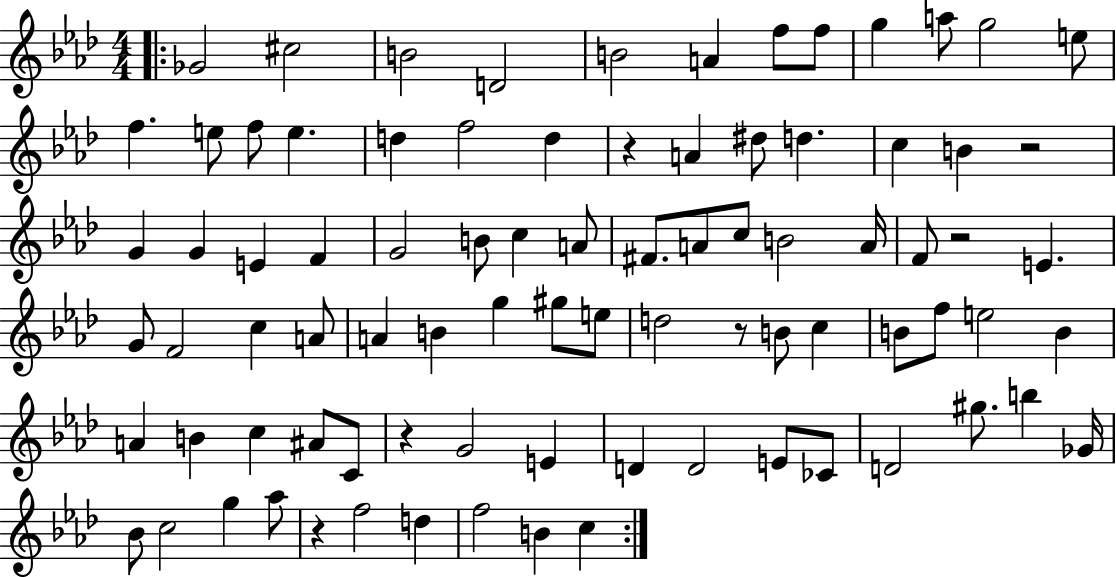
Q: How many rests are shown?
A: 6